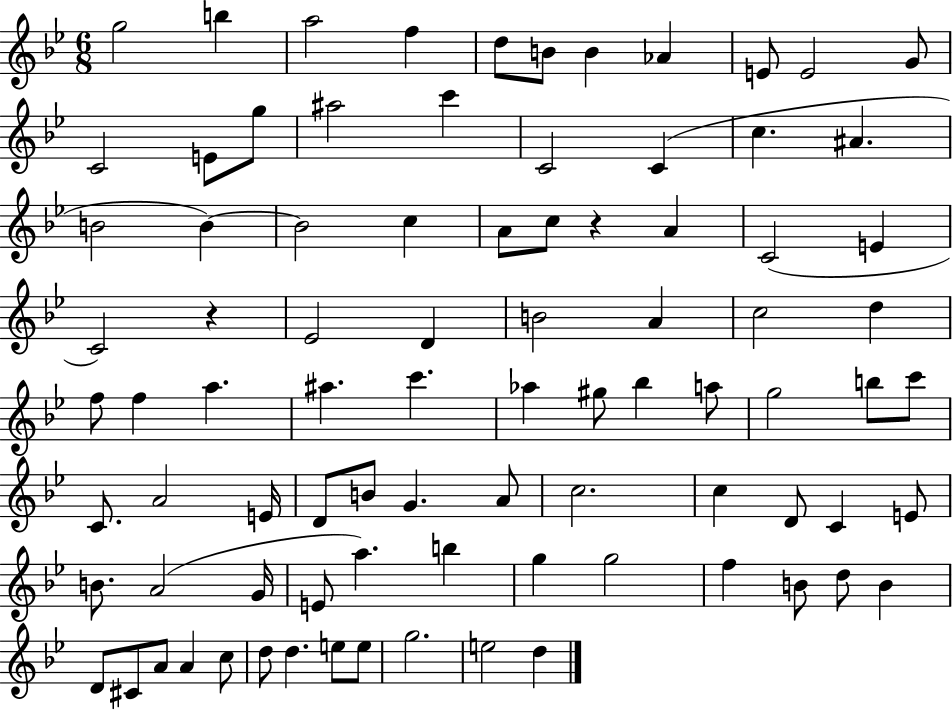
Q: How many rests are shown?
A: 2